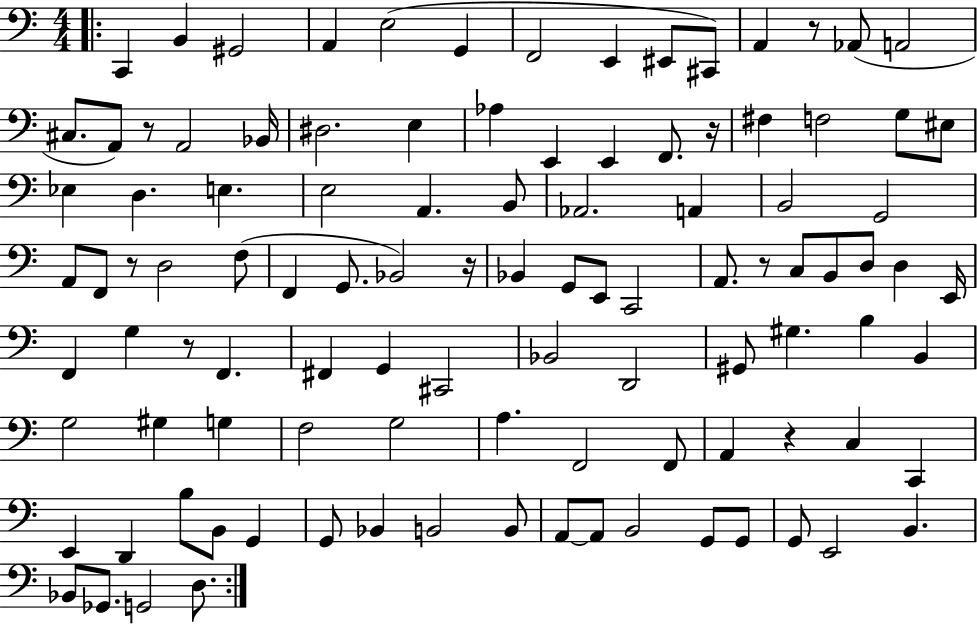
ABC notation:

X:1
T:
M:4/4
L:1/8
K:C clef=bass
|: C,,2 B,,2 ^G,,4 | A,,2 (E,4 G,,2 | F,,4 E,,2 ^E,, ^C,,) | A,,2 z (_A,, =A,,4 |
^C,3/2 A,,) z A,,4 _B,,/2 | ^D,6 E,2 | _A,2 E,,2 E,,2 F,,3/2 z/2 | ^F,2 =F,4 G, ^E, |
_E,2 D,3 =E,3 | E,4 A,,3 B,, | _A,,6 =A,,2 | B,,4 G,,4 |
A,, F,, z D,4 (F, | F,,2 G,,3/2 _B,,4) z/2 | _B,,2 G,, E,, C,,4 | A,,3/2 z C, B,, D, D,2 E,,/2 |
F,,2 G,2 z F,,3 | ^F,,2 G,,2 ^C,,4 | _B,,4 D,,4 | ^G,, ^G,3 B,2 B,,2 |
G,4 ^G,2 =G,2 | F,4 G,4 | A,3 F,,4 F,, | A,,2 z2 C,2 C,,2 |
E,,2 D,,2 B, B,, G,,2 | G,, _B,,2 =B,,4 =B,, | A,,- A,, B,,4 G,, G,, | G,, E,,4 B,,3 |
_B,, _G,,3/2 =G,,4 D,3/2 :|